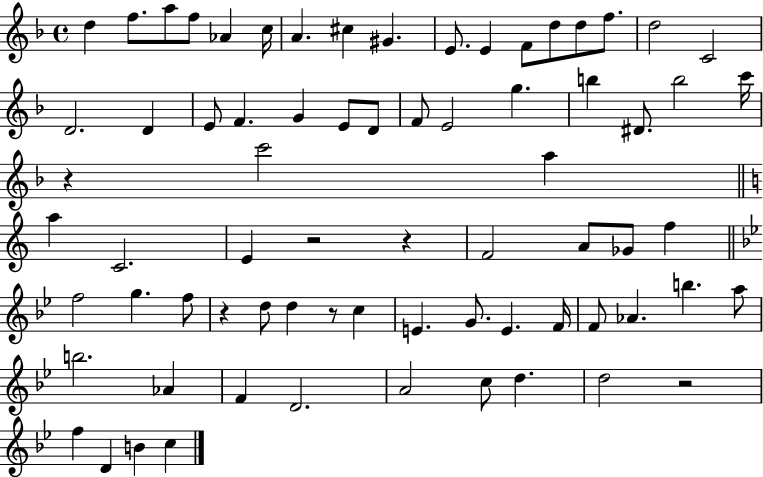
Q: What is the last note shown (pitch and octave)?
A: C5